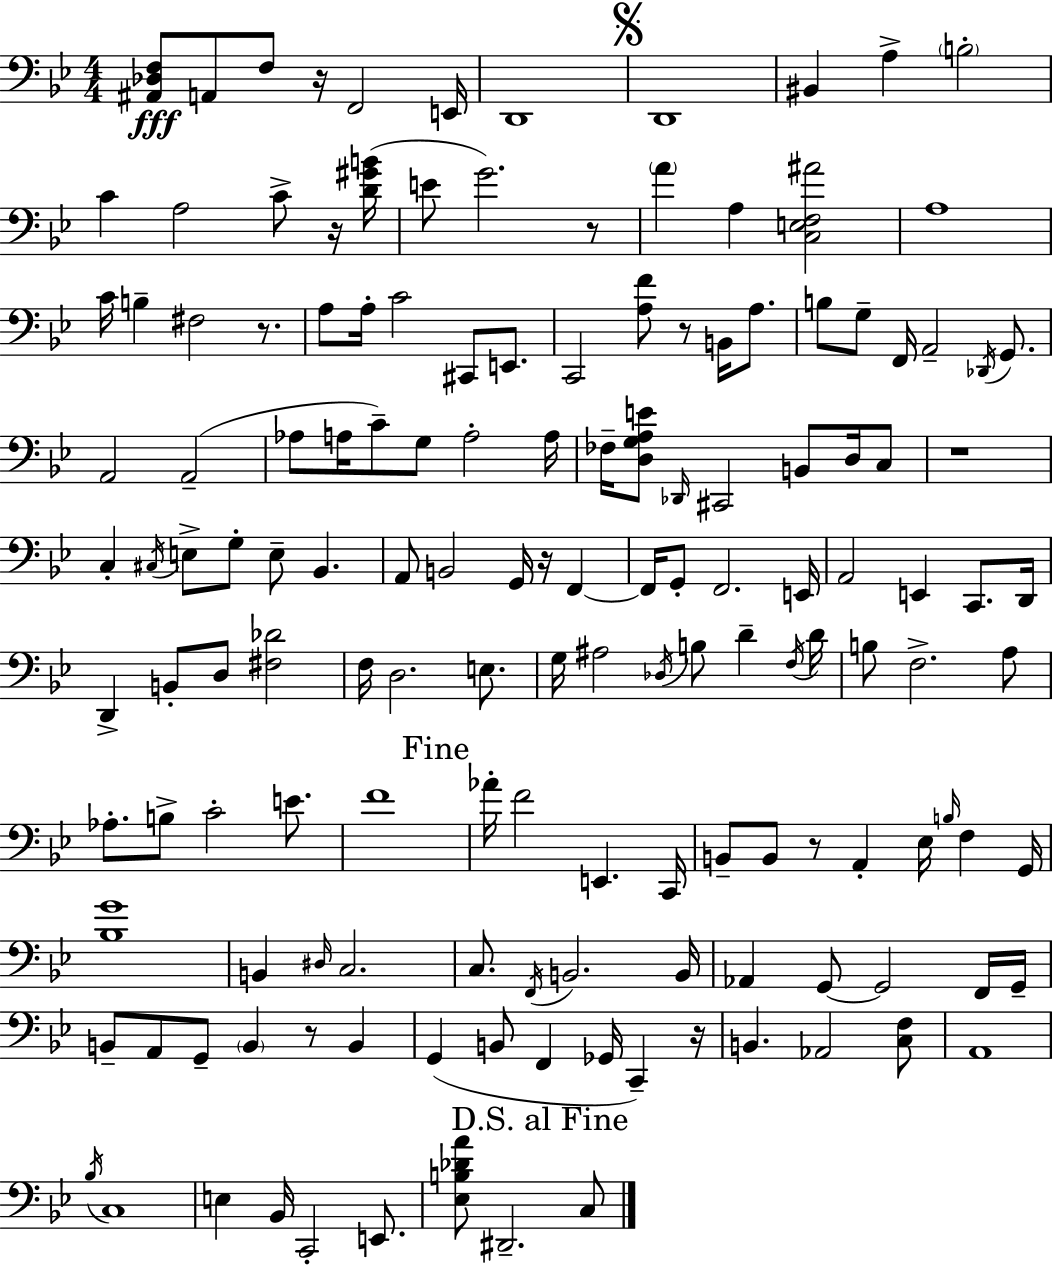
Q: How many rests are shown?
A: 10